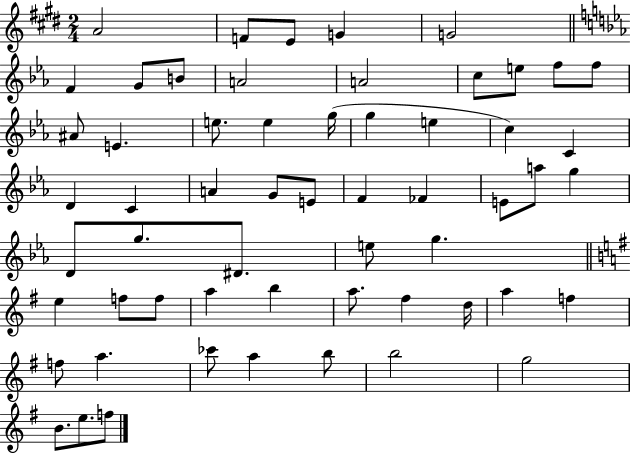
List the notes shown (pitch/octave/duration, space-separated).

A4/h F4/e E4/e G4/q G4/h F4/q G4/e B4/e A4/h A4/h C5/e E5/e F5/e F5/e A#4/e E4/q. E5/e. E5/q G5/s G5/q E5/q C5/q C4/q D4/q C4/q A4/q G4/e E4/e F4/q Fb4/q E4/e A5/e G5/q D4/e G5/e. D#4/e. E5/e G5/q. E5/q F5/e F5/e A5/q B5/q A5/e. F#5/q D5/s A5/q F5/q F5/e A5/q. Cb6/e A5/q B5/e B5/h G5/h B4/e. E5/e. F5/e